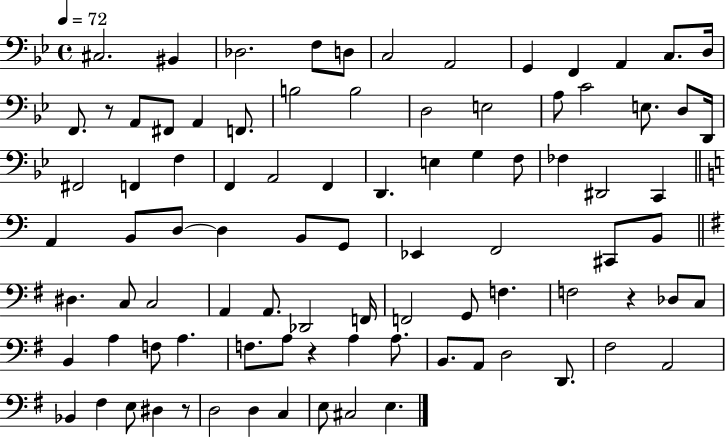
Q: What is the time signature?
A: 4/4